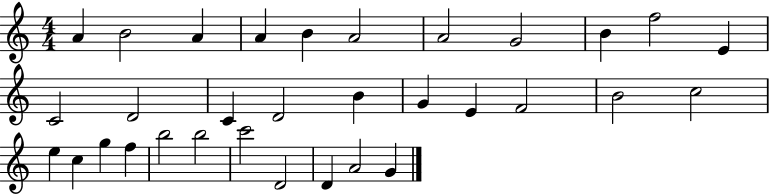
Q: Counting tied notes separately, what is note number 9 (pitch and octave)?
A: B4